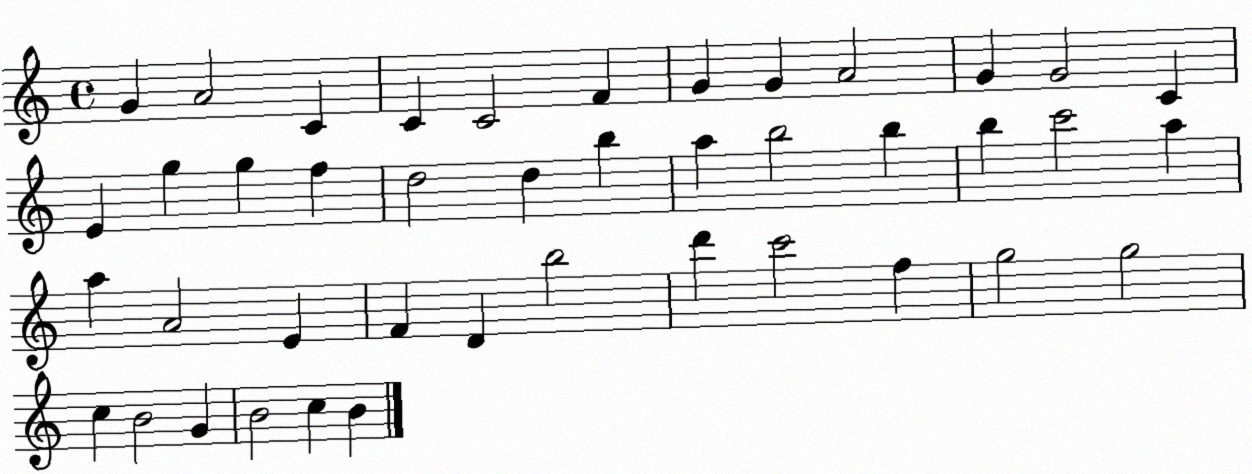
X:1
T:
M:C
L:1/8
K:C
G2 A4 C2 | C2 C4 F2 | G2 G2 A4 | G2 G4 C2 |
E2 g2 g2 f2 | d4 d2 b2 | a2 b4 b2 | b2 c'4 a2 |
a2 A4 E2 | F2 D2 b4 | d'2 c'4 f2 | g4 g4 |
c2 B4 G2 | B4 c2 B2 |]